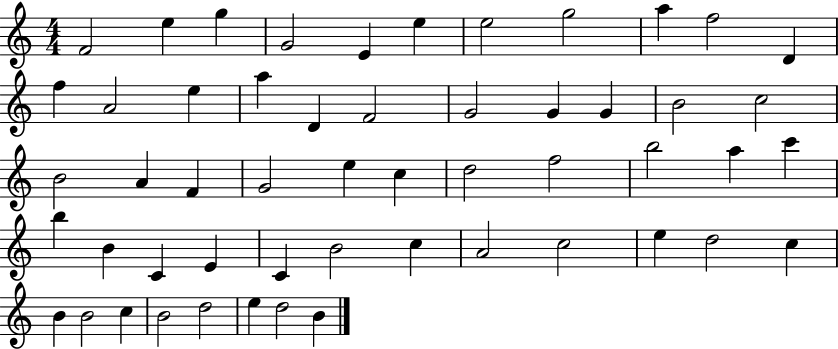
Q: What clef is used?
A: treble